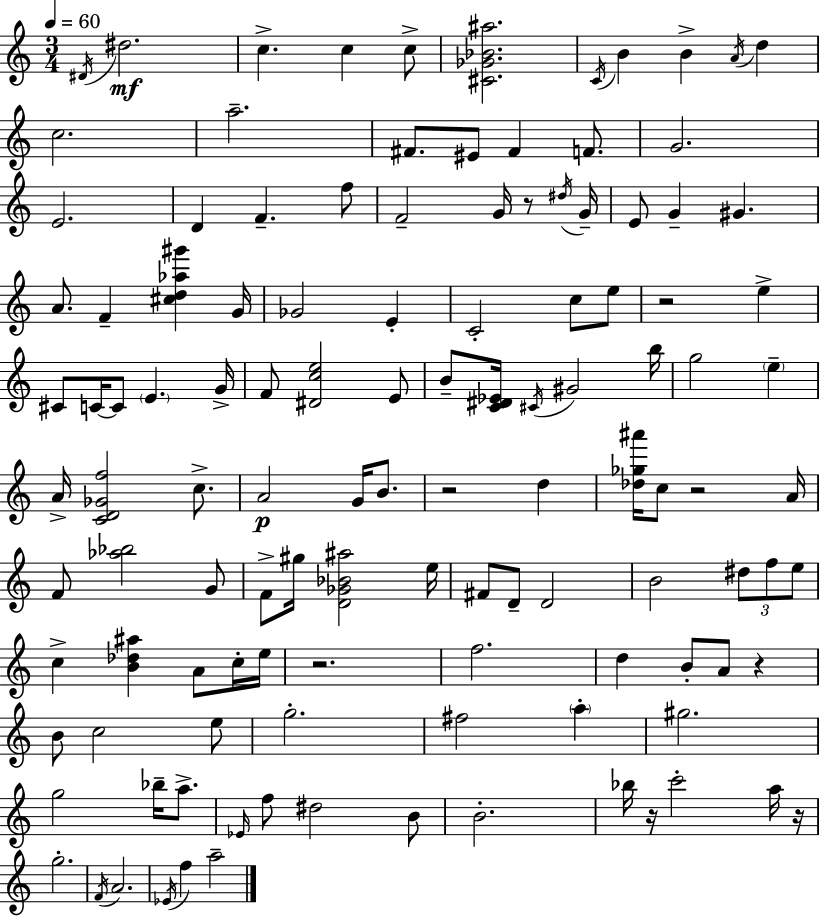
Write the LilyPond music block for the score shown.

{
  \clef treble
  \numericTimeSignature
  \time 3/4
  \key a \minor
  \tempo 4 = 60
  \acciaccatura { dis'16 }\mf dis''2. | c''4.-> c''4 c''8-> | <cis' ges' bes' ais''>2. | \acciaccatura { c'16 } b'4 b'4-> \acciaccatura { a'16 } d''4 | \break c''2. | a''2.-- | fis'8. eis'8 fis'4 f'8. | g'2. | \break e'2. | d'4 f'4.-- f''8 | f'2-- g'16 r8 \acciaccatura { dis''16 } g'16-- | e'8 g'4-- gis'4. | \break a'8. f'4-- <cis'' d'' aes'' gis'''>4 g'16 | ges'2 e'4-. | c'2-. c''8 e''8 | r2 e''4-> | \break cis'8 c'16~ c'8 \parenthesize e'4. g'16-> | f'8 <dis' c'' e''>2 e'8 | b'8-- <c' dis' ees'>16 \acciaccatura { cis'16 } gis'2 b''16 | g''2 \parenthesize e''4-- | \break a'16-> <c' d' ges' f''>2 c''8.-> | a'2\p g'16 b'8. | r2 d''4 | <des'' ges'' ais'''>16 c''8 r2 a'16 | \break f'8 <aes'' bes''>2 g'8 | f'8-> gis''16 <d' ges' bes' ais''>2 e''16 | fis'8 d'8-- d'2 | b'2 \tuplet 3/2 { dis''8 f''8 e''8 } | \break c''4-> <b' des'' ais''>4 a'8 c''16-. e''16 | r2. | f''2. | d''4 b'8-. a'8 r4 | \break b'8 c''2 e''8 | g''2.-. | fis''2 \parenthesize a''4-. | gis''2. | \break g''2 bes''16-- a''8.-> | \grace { ees'16 } f''8 dis''2 b'8 | b'2.-. | bes''16 r16 c'''2-. a''16 r16 | \break g''2.-. | \acciaccatura { f'16 } a'2. | \acciaccatura { ees'16 } f''4 a''2-- | \bar "|."
}